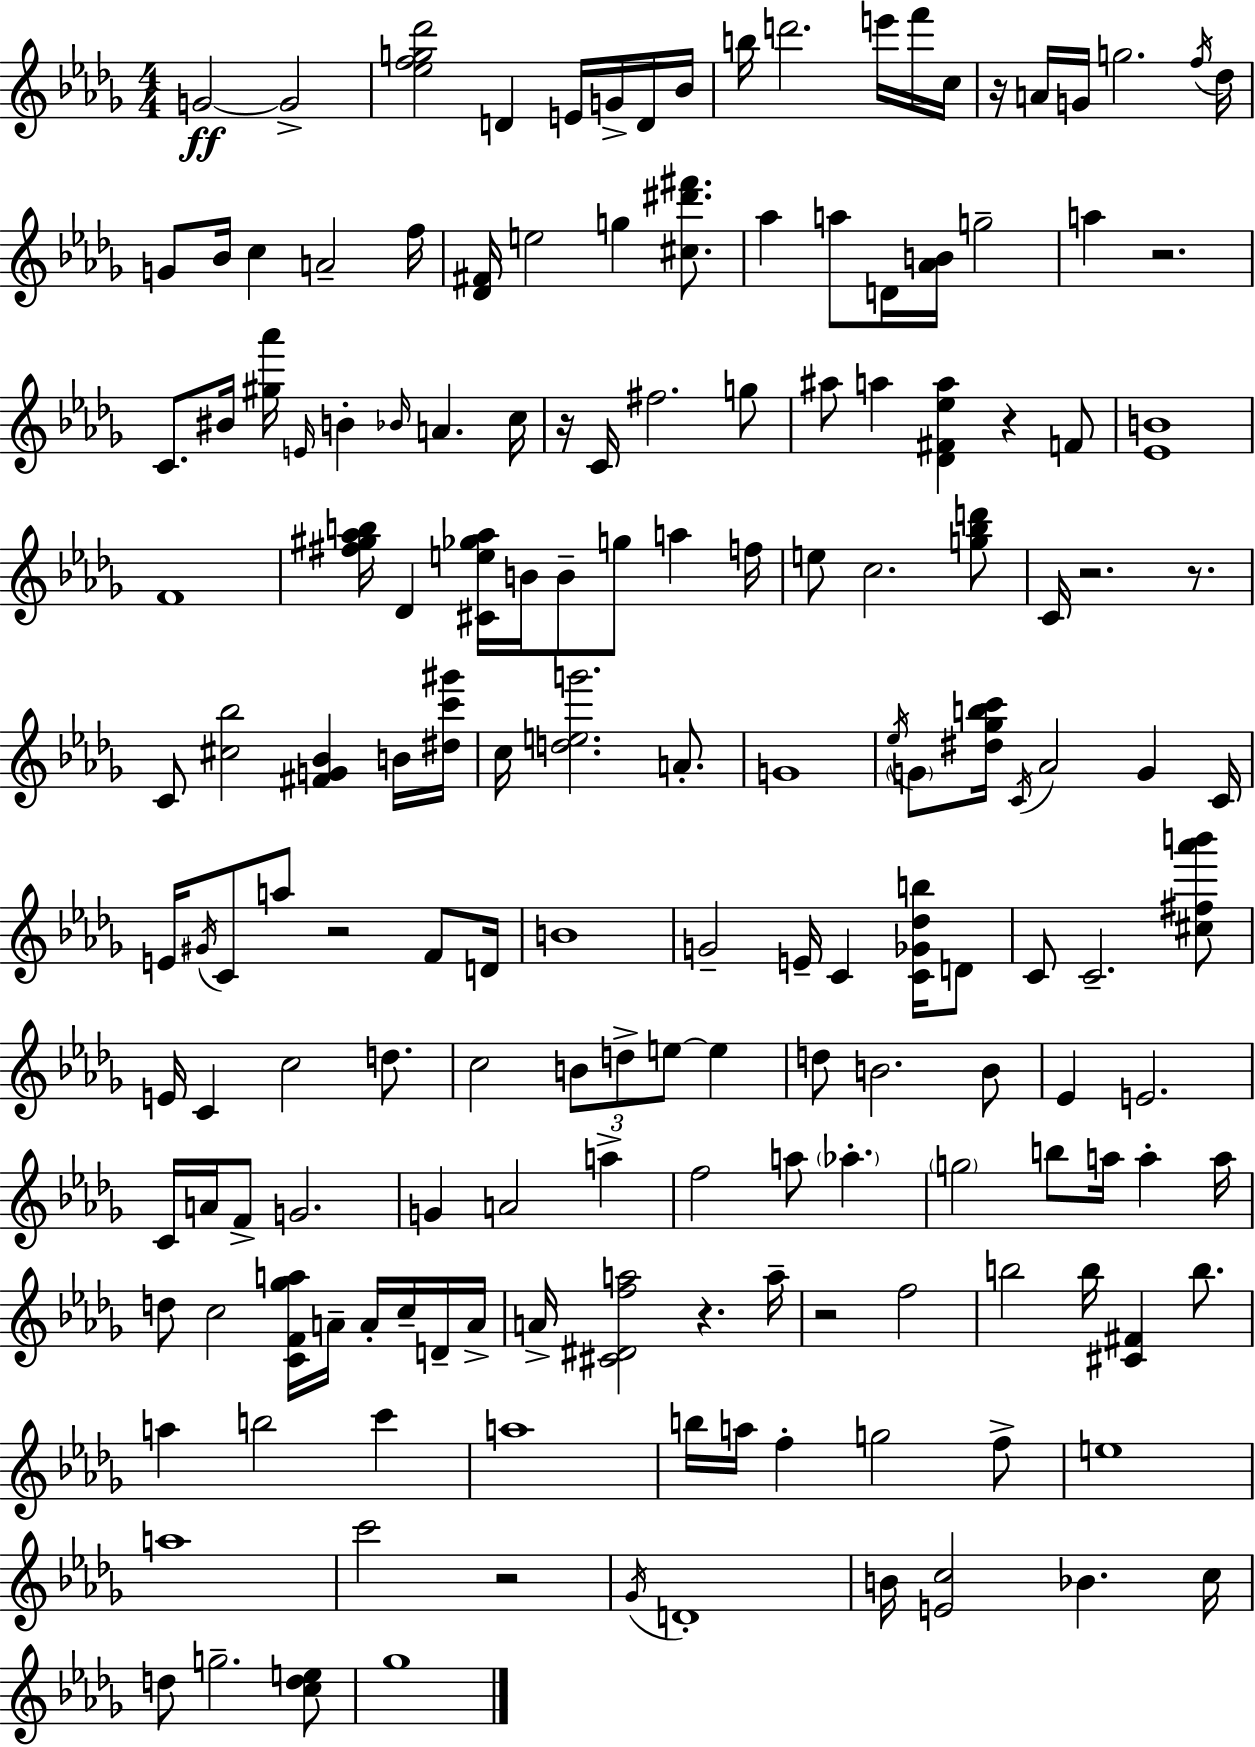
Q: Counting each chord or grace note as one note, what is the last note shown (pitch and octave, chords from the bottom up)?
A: Gb5